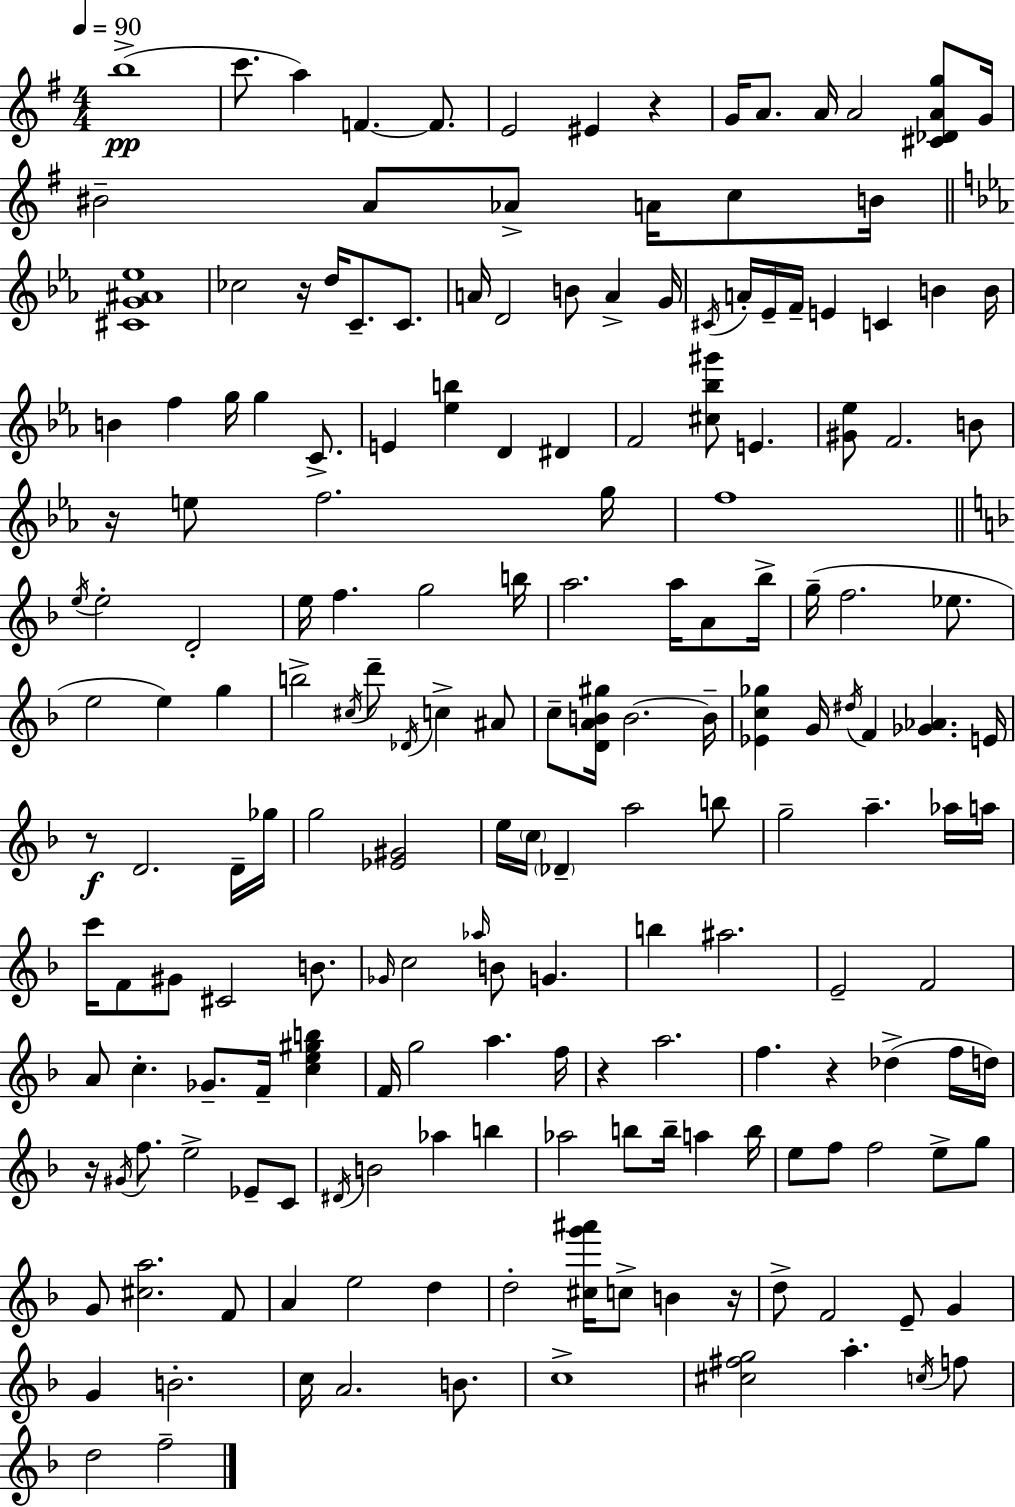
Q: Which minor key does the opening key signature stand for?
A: E minor